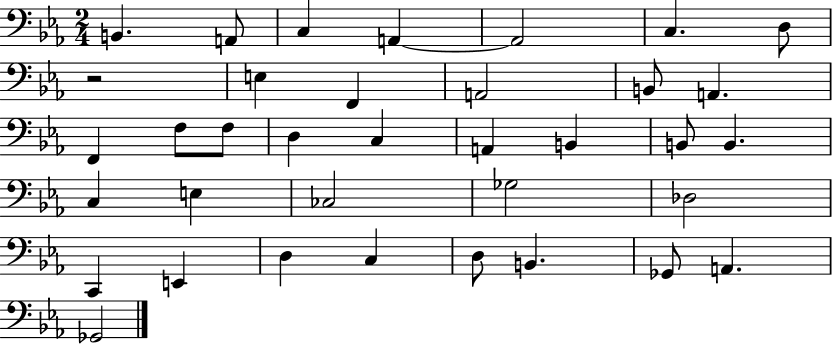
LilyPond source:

{
  \clef bass
  \numericTimeSignature
  \time 2/4
  \key ees \major
  b,4. a,8 | c4 a,4~ | a,2 | c4. d8 | \break r2 | e4 f,4 | a,2 | b,8 a,4. | \break f,4 f8 f8 | d4 c4 | a,4 b,4 | b,8 b,4. | \break c4 e4 | ces2 | ges2 | des2 | \break c,4 e,4 | d4 c4 | d8 b,4. | ges,8 a,4. | \break ges,2 | \bar "|."
}